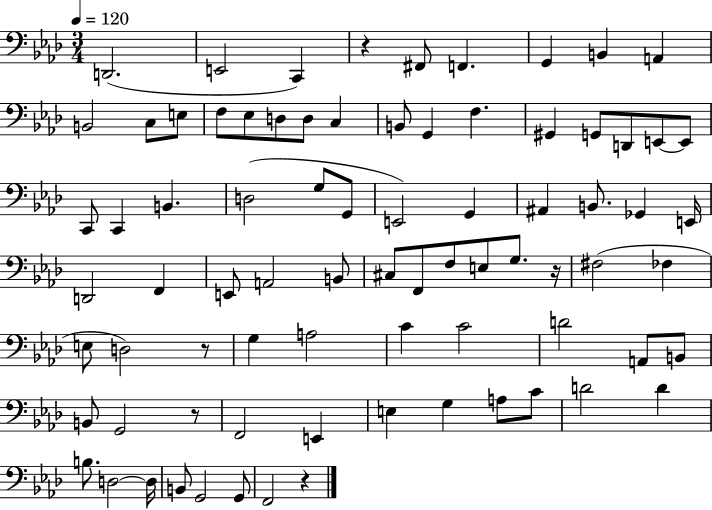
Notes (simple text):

D2/h. E2/h C2/q R/q F#2/e F2/q. G2/q B2/q A2/q B2/h C3/e E3/e F3/e Eb3/e D3/e D3/e C3/q B2/e G2/q F3/q. G#2/q G2/e D2/e E2/e E2/e C2/e C2/q B2/q. D3/h G3/e G2/e E2/h G2/q A#2/q B2/e. Gb2/q E2/s D2/h F2/q E2/e A2/h B2/e C#3/e F2/e F3/e E3/e G3/e. R/s F#3/h Fb3/q E3/e D3/h R/e G3/q A3/h C4/q C4/h D4/h A2/e B2/e B2/e G2/h R/e F2/h E2/q E3/q G3/q A3/e C4/e D4/h D4/q B3/e. D3/h D3/s B2/e G2/h G2/e F2/h R/q